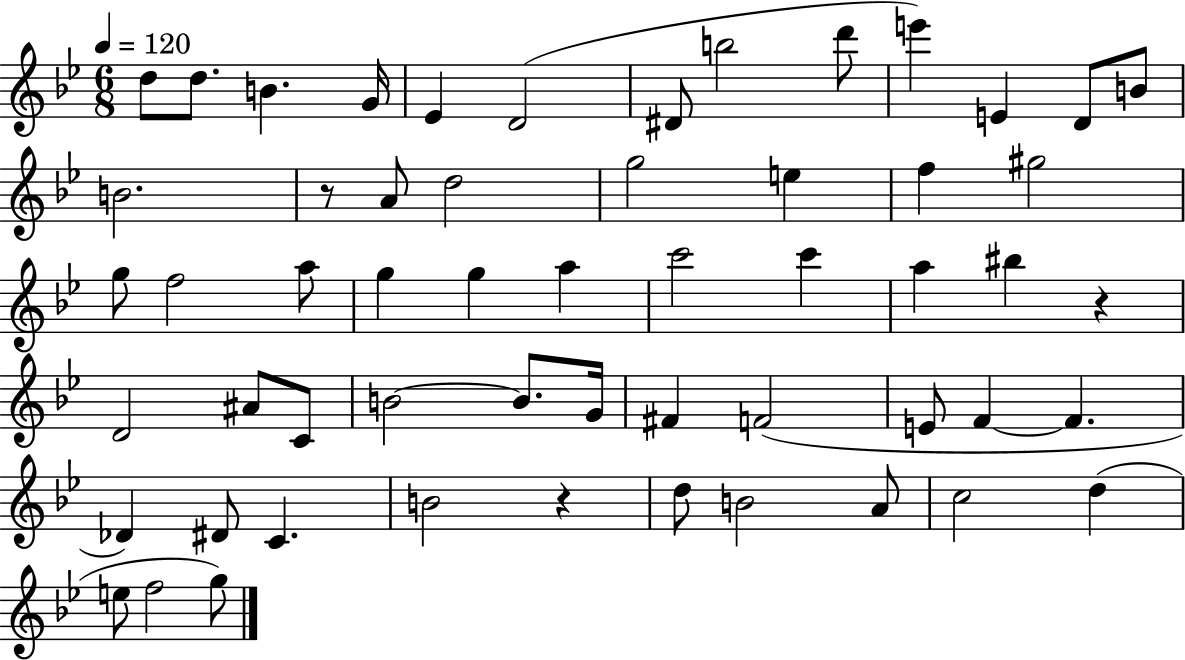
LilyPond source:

{
  \clef treble
  \numericTimeSignature
  \time 6/8
  \key bes \major
  \tempo 4 = 120
  d''8 d''8. b'4. g'16 | ees'4 d'2( | dis'8 b''2 d'''8 | e'''4) e'4 d'8 b'8 | \break b'2. | r8 a'8 d''2 | g''2 e''4 | f''4 gis''2 | \break g''8 f''2 a''8 | g''4 g''4 a''4 | c'''2 c'''4 | a''4 bis''4 r4 | \break d'2 ais'8 c'8 | b'2~ b'8. g'16 | fis'4 f'2( | e'8 f'4~ f'4. | \break des'4) dis'8 c'4. | b'2 r4 | d''8 b'2 a'8 | c''2 d''4( | \break e''8 f''2 g''8) | \bar "|."
}